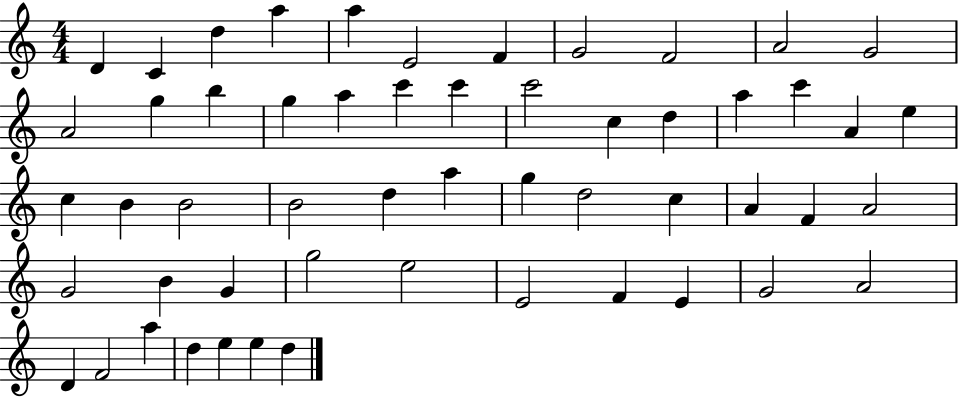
X:1
T:
M:4/4
L:1/8
K:C
D2 C2 d2 a2 | a2 E4 F2 | G4 F4 | A4 G4 |
A4 g2 b2 | g2 a2 c'2 c'2 | c'4 c2 d2 | a2 c'2 A2 e2 |
c2 B2 B4 | B4 d2 a2 | g2 d4 c2 | A2 F2 A4 |
G4 B2 G2 | g4 e4 | E4 F2 E2 | G4 A4 |
D2 F4 a2 | d2 e2 e2 d2 |]